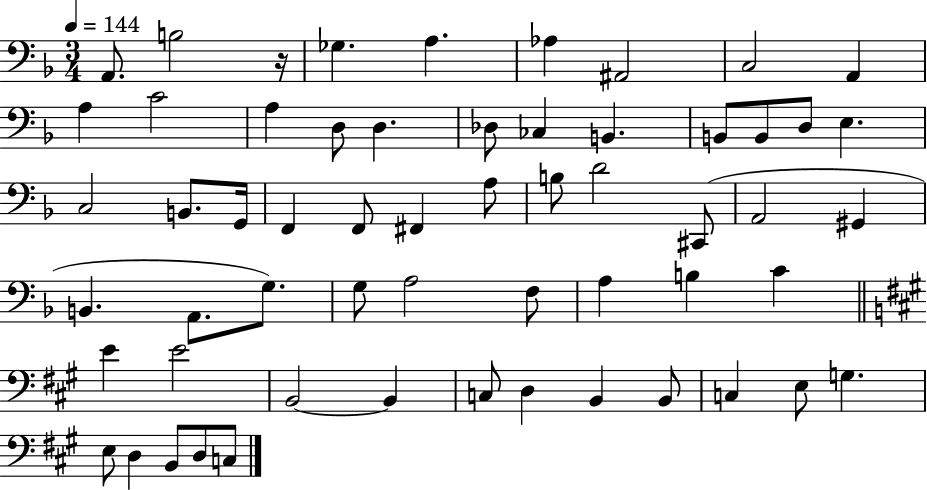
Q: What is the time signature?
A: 3/4